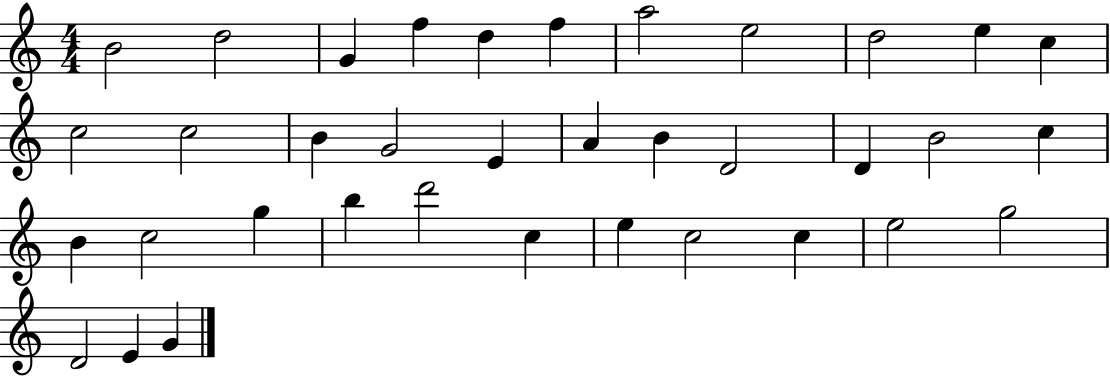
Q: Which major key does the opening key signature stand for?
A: C major